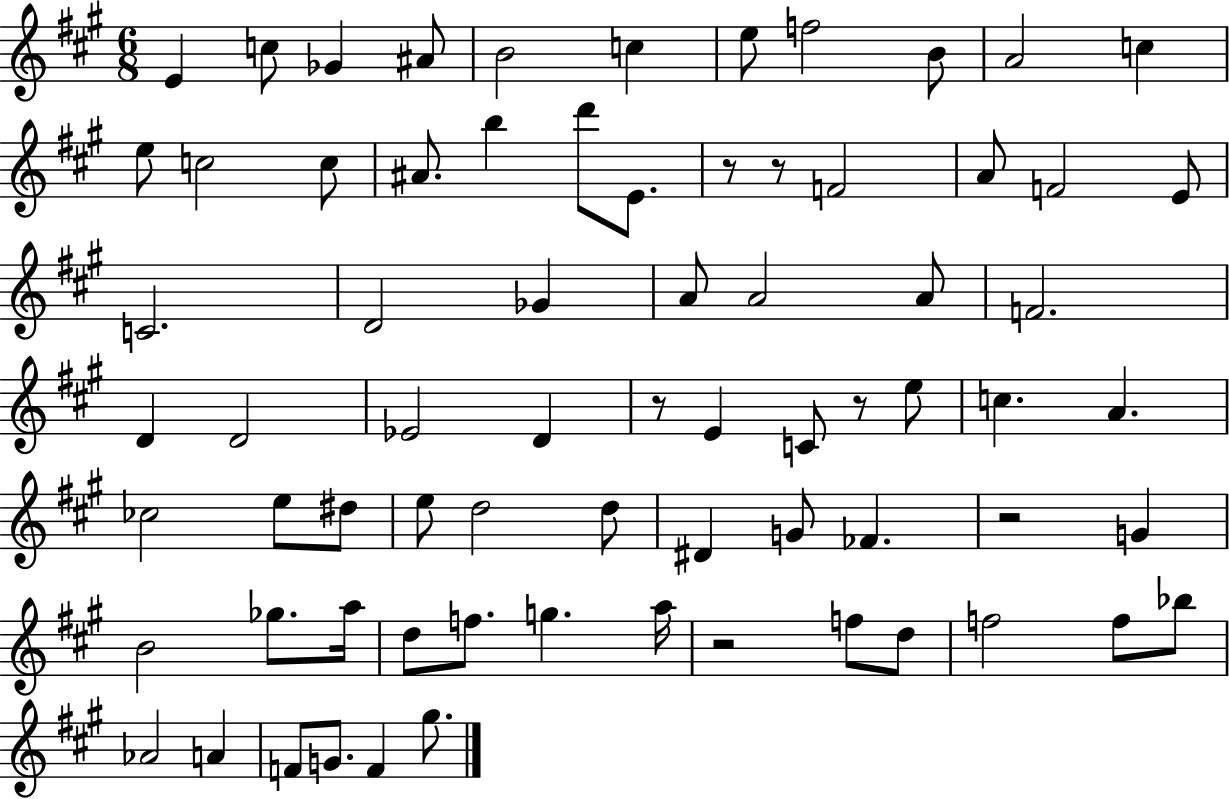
{
  \clef treble
  \numericTimeSignature
  \time 6/8
  \key a \major
  e'4 c''8 ges'4 ais'8 | b'2 c''4 | e''8 f''2 b'8 | a'2 c''4 | \break e''8 c''2 c''8 | ais'8. b''4 d'''8 e'8. | r8 r8 f'2 | a'8 f'2 e'8 | \break c'2. | d'2 ges'4 | a'8 a'2 a'8 | f'2. | \break d'4 d'2 | ees'2 d'4 | r8 e'4 c'8 r8 e''8 | c''4. a'4. | \break ces''2 e''8 dis''8 | e''8 d''2 d''8 | dis'4 g'8 fes'4. | r2 g'4 | \break b'2 ges''8. a''16 | d''8 f''8. g''4. a''16 | r2 f''8 d''8 | f''2 f''8 bes''8 | \break aes'2 a'4 | f'8 g'8. f'4 gis''8. | \bar "|."
}